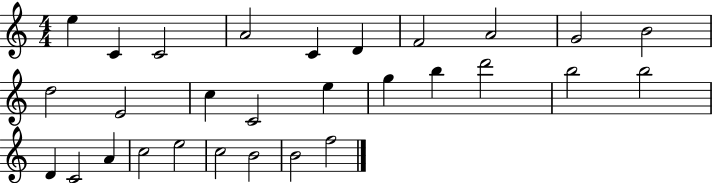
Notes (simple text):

E5/q C4/q C4/h A4/h C4/q D4/q F4/h A4/h G4/h B4/h D5/h E4/h C5/q C4/h E5/q G5/q B5/q D6/h B5/h B5/h D4/q C4/h A4/q C5/h E5/h C5/h B4/h B4/h F5/h